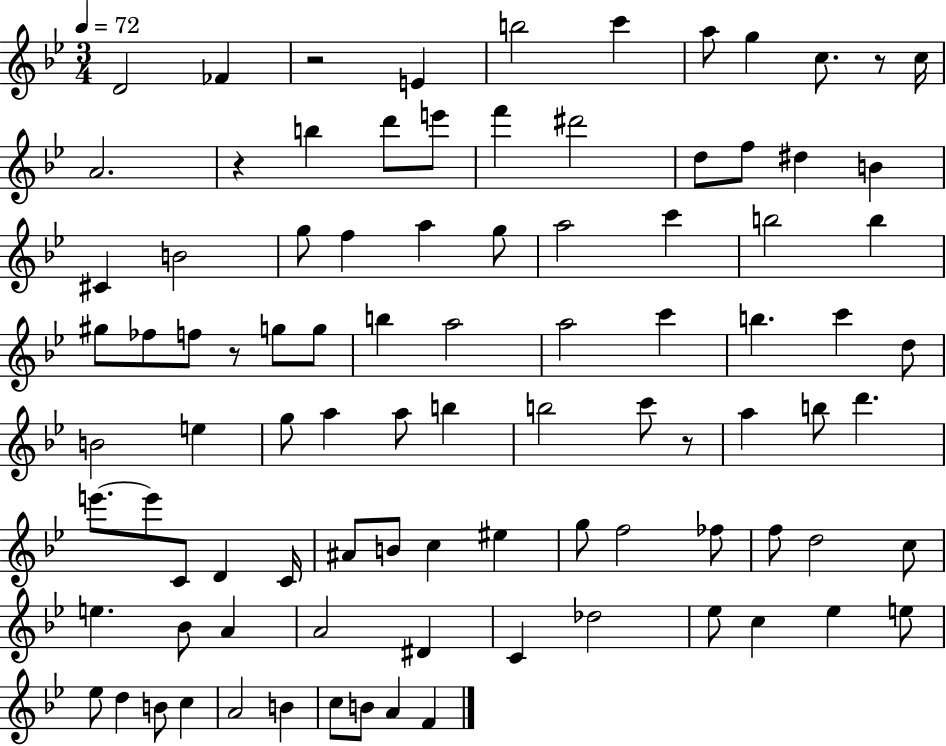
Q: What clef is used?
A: treble